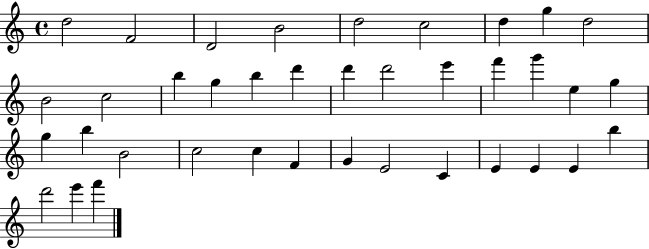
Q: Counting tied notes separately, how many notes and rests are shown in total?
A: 38